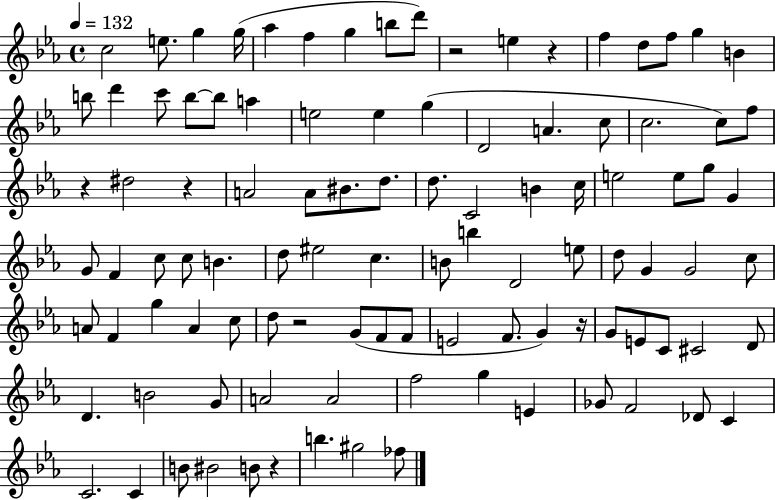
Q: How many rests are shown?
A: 7